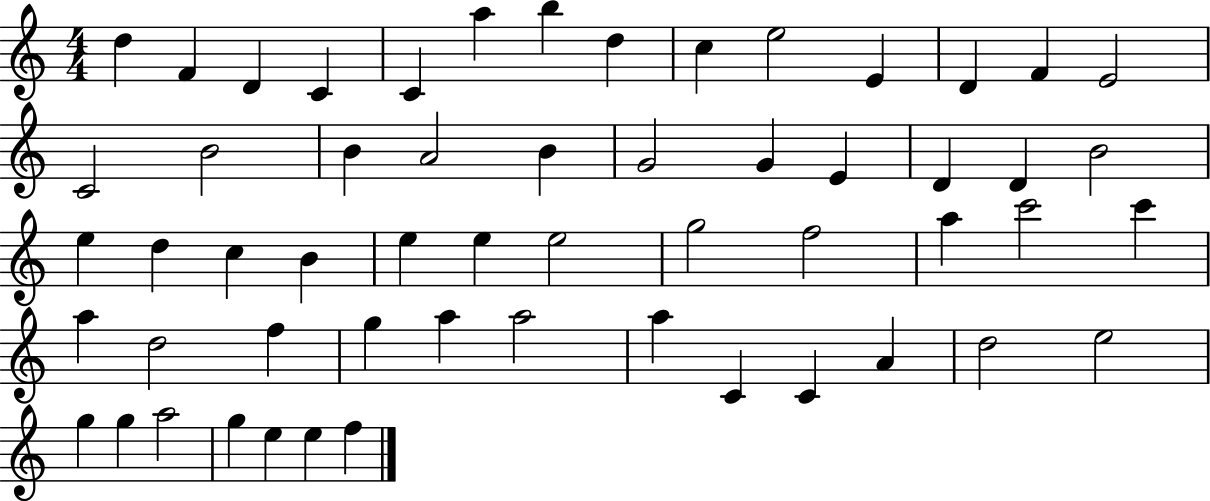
X:1
T:
M:4/4
L:1/8
K:C
d2 F2 D2 C2 | C2 a2 b2 d2 | c2 e4 E2 | D2 F2 E4 |
C4 B4 | B2 A4 B2 | G4 G2 E2 | D2 D2 B4 |
e2 d2 c2 B2 | e2 e2 e4 | g4 f4 | a2 c'4 c'2 |
a2 d4 f2 | g2 a2 a4 | a2 C2 C2 A2 | d4 e4 |
g2 g2 a4 | g2 e2 e2 f2 |]